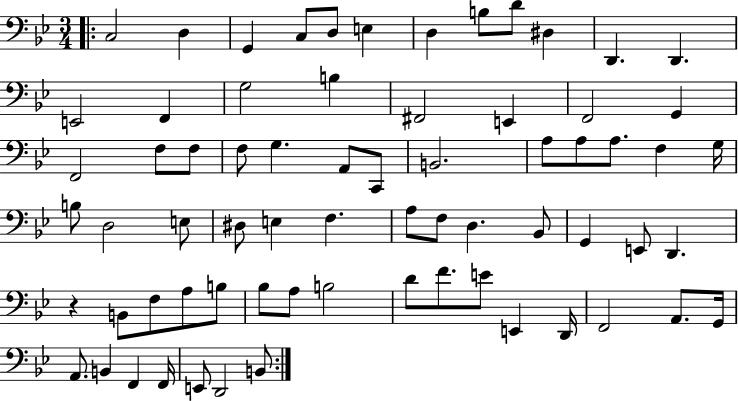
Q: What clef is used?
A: bass